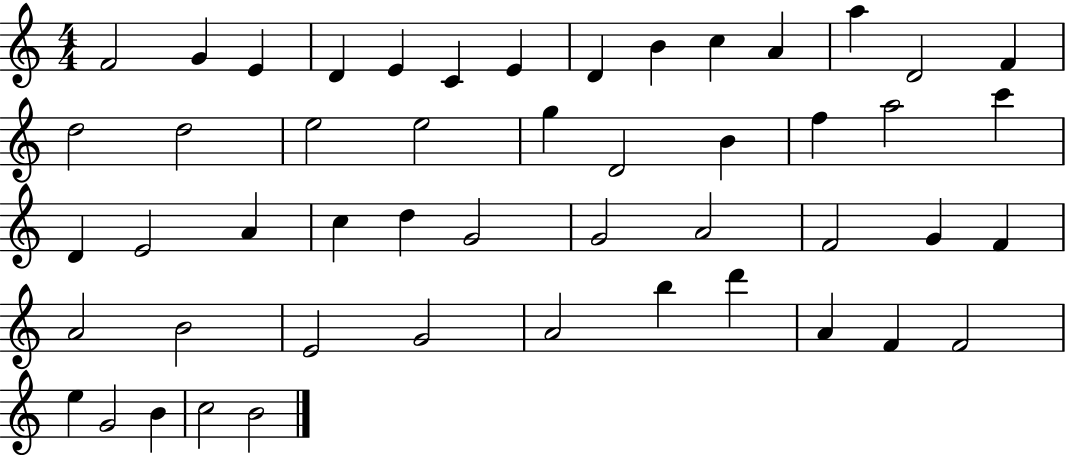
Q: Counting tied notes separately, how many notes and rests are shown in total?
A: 50